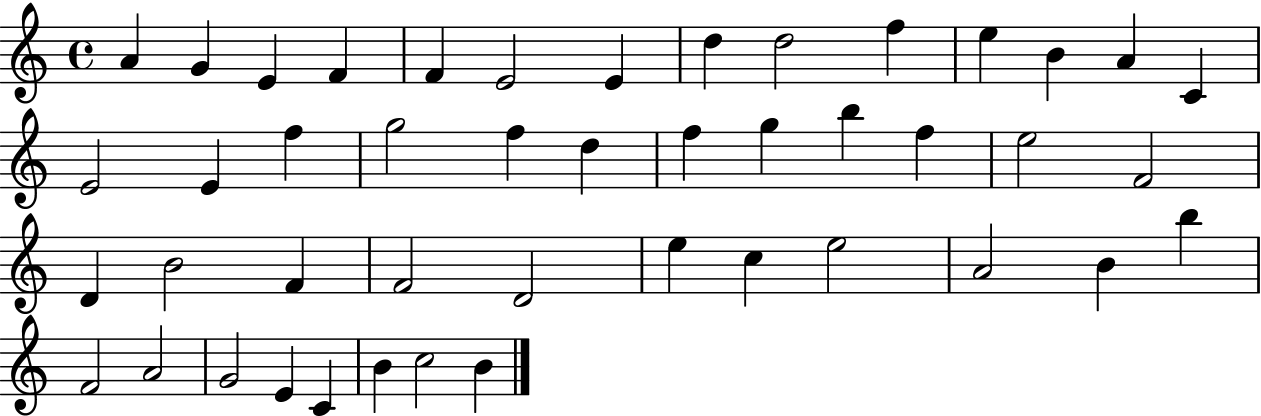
{
  \clef treble
  \time 4/4
  \defaultTimeSignature
  \key c \major
  a'4 g'4 e'4 f'4 | f'4 e'2 e'4 | d''4 d''2 f''4 | e''4 b'4 a'4 c'4 | \break e'2 e'4 f''4 | g''2 f''4 d''4 | f''4 g''4 b''4 f''4 | e''2 f'2 | \break d'4 b'2 f'4 | f'2 d'2 | e''4 c''4 e''2 | a'2 b'4 b''4 | \break f'2 a'2 | g'2 e'4 c'4 | b'4 c''2 b'4 | \bar "|."
}